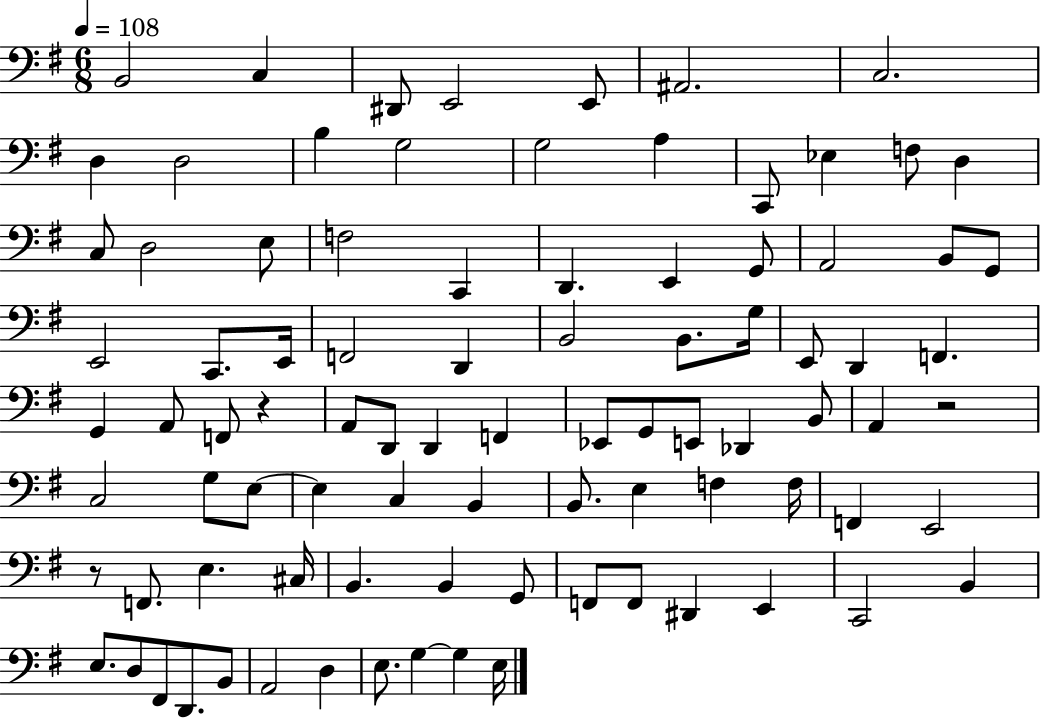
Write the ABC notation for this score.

X:1
T:
M:6/8
L:1/8
Q:1/4=108
K:G clef=bass
B,,4 C,2 | ^D,, E,,4 E,, | ^A,,6 | C,6 |
D,2 D,4 | B,2 G,4 | G,4 A,2 | C,, _E,2 =F, D,2 |
C, D,4 E, | =F,4 C,,2 | D,,3 E,,2 G,, | A,,4 B,, G,, |
E,,4 C,,3/2 E,,/2 | =F,,4 D,,2 | B,,4 B,,3/2 G,/2 | E,, D,,2 =F,,3 |
G,,2 A,, =F,, z2 | A,, D,, D,,2 =F,,2 | _E,, G,, =E,, _D,,2 B,, | A,,2 z4 |
C,4 G, E,- | E,2 C,2 B,,2 | B,,3/2 E,2 =F,2 =F,/2 | =F,,2 E,,4 |
z =F,,3/2 E,3 ^C,/2 | B,,3 B,,2 G,, | =F,, =F,, ^D,,2 E,,2 | C,,4 B,,2 |
E,3/2 D, F,, D,,3/2 B,, | A,,4 D,2 | E,3/2 G,2- G,2 E,/2 |]